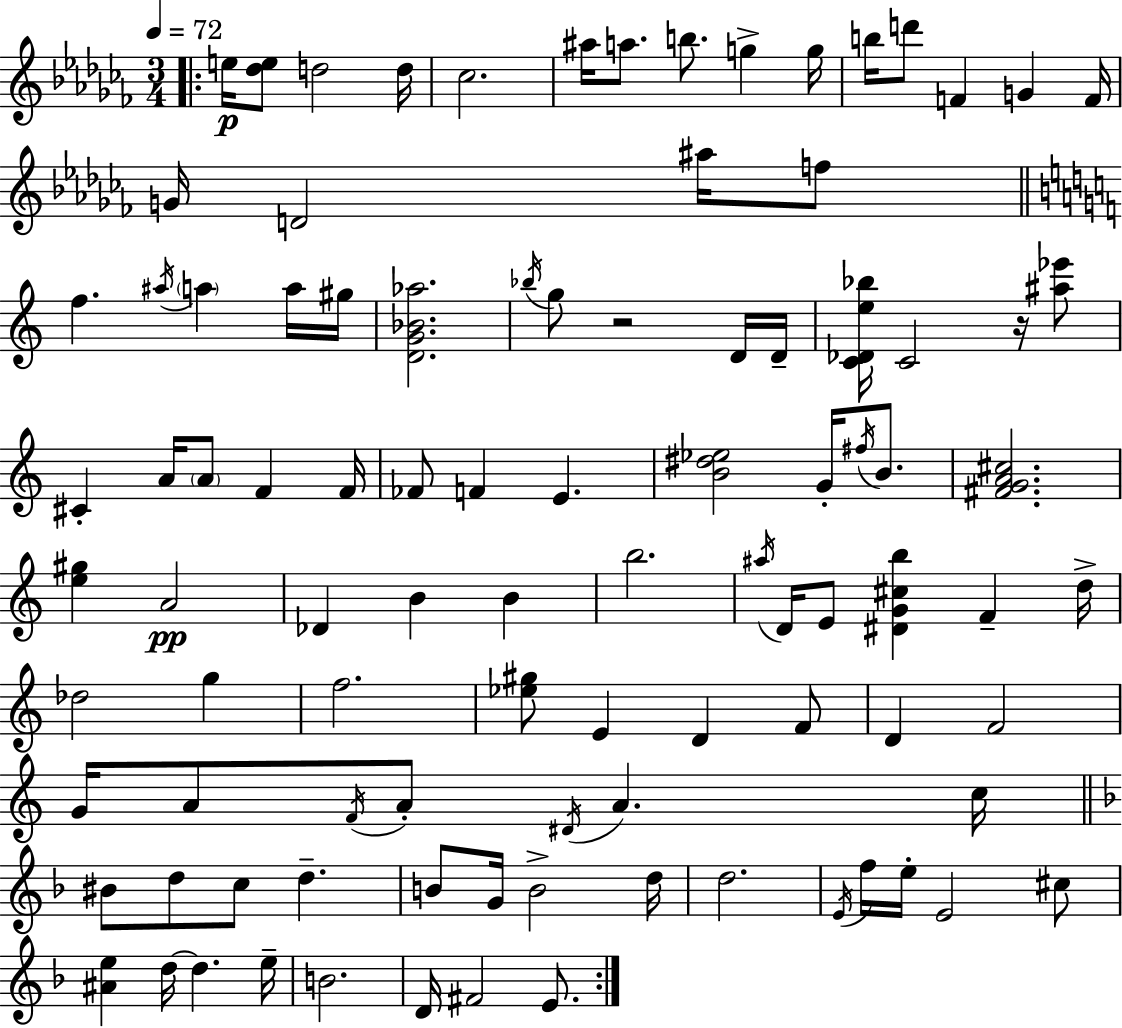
E5/s [Db5,E5]/e D5/h D5/s Cb5/h. A#5/s A5/e. B5/e. G5/q G5/s B5/s D6/e F4/q G4/q F4/s G4/s D4/h A#5/s F5/e F5/q. {A#5/s} A5/q A5/s G#5/s [D4,G4,Bb4,Ab5]/h. {Bb5/s} G5/e R/h D4/s D4/s [C4,Db4,E5,Bb5]/s C4/h R/s [A#5,Eb6]/e C#4/q A4/s A4/e F4/q F4/s Fb4/e F4/q E4/q. [B4,D#5,Eb5]/h G4/s {F#5/s} B4/e. [F#4,G4,A4,C#5]/h. [E5,G#5]/q A4/h Db4/q B4/q B4/q B5/h. {A#5/s} D4/s E4/e [D#4,G4,C#5,B5]/q F4/q D5/s Db5/h G5/q F5/h. [Eb5,G#5]/e E4/q D4/q F4/e D4/q F4/h G4/s A4/e {F4/s} A4/e {D#4/s} A4/q. C5/s B#4/e D5/e C5/e D5/q. B4/e G4/s B4/h D5/s D5/h. {E4/s} F5/s E5/s E4/h C#5/e [A#4,E5]/q D5/s D5/q. E5/s B4/h. D4/s F#4/h E4/e.